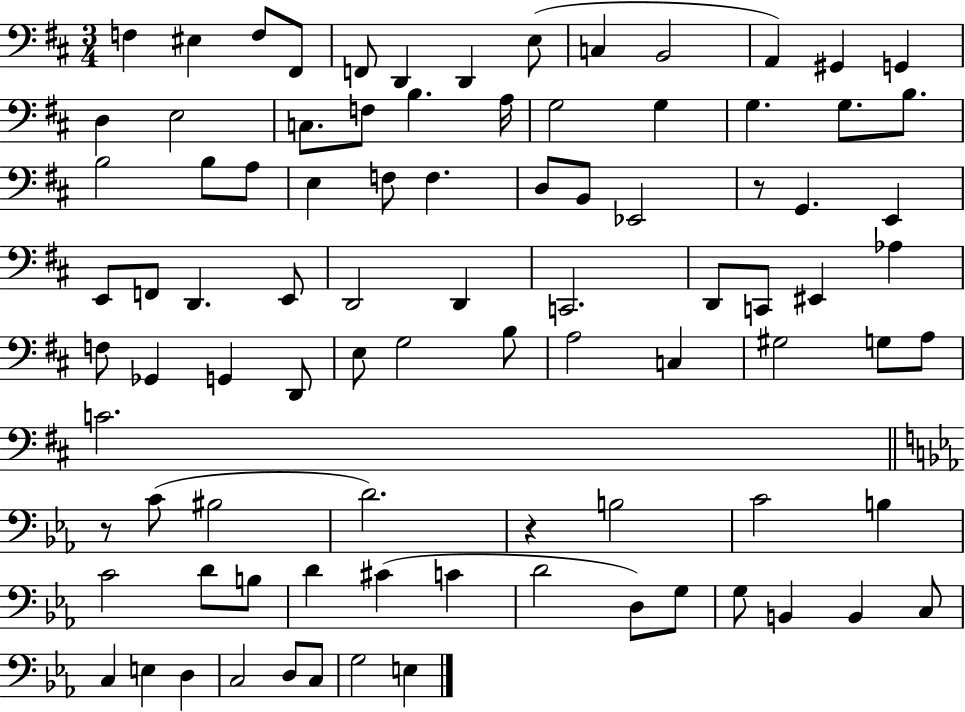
F3/q E#3/q F3/e F#2/e F2/e D2/q D2/q E3/e C3/q B2/h A2/q G#2/q G2/q D3/q E3/h C3/e. F3/e B3/q. A3/s G3/h G3/q G3/q. G3/e. B3/e. B3/h B3/e A3/e E3/q F3/e F3/q. D3/e B2/e Eb2/h R/e G2/q. E2/q E2/e F2/e D2/q. E2/e D2/h D2/q C2/h. D2/e C2/e E#2/q Ab3/q F3/e Gb2/q G2/q D2/e E3/e G3/h B3/e A3/h C3/q G#3/h G3/e A3/e C4/h. R/e C4/e B#3/h D4/h. R/q B3/h C4/h B3/q C4/h D4/e B3/e D4/q C#4/q C4/q D4/h D3/e G3/e G3/e B2/q B2/q C3/e C3/q E3/q D3/q C3/h D3/e C3/e G3/h E3/q